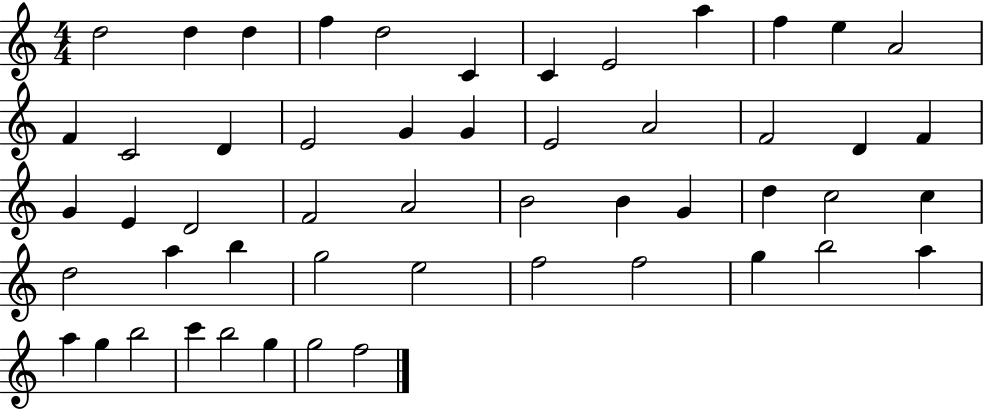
{
  \clef treble
  \numericTimeSignature
  \time 4/4
  \key c \major
  d''2 d''4 d''4 | f''4 d''2 c'4 | c'4 e'2 a''4 | f''4 e''4 a'2 | \break f'4 c'2 d'4 | e'2 g'4 g'4 | e'2 a'2 | f'2 d'4 f'4 | \break g'4 e'4 d'2 | f'2 a'2 | b'2 b'4 g'4 | d''4 c''2 c''4 | \break d''2 a''4 b''4 | g''2 e''2 | f''2 f''2 | g''4 b''2 a''4 | \break a''4 g''4 b''2 | c'''4 b''2 g''4 | g''2 f''2 | \bar "|."
}